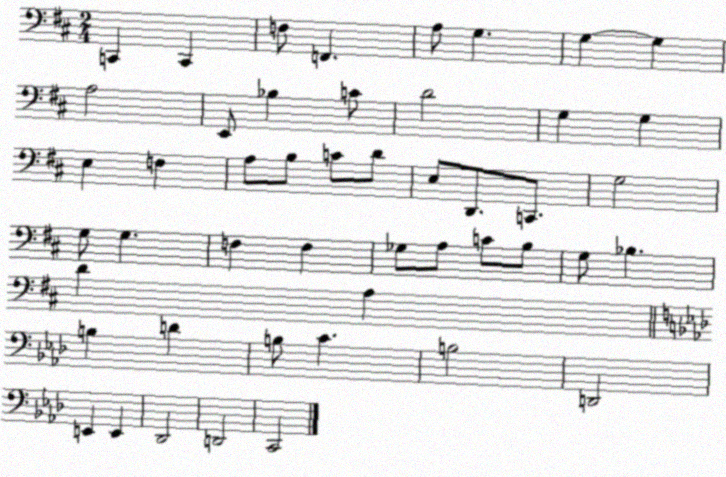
X:1
T:
M:2/4
L:1/8
K:D clef=bass
=C,,2 =C,,2 | =F, =F,,3 | A, G,3 | G,2- G,2 |
A,4 | E,, _B,2 =C | D4 | G,2 G,2 |
E,2 =F,2 | A, B, =C D | E, D,,3/2 =C,,3/2 | G,4 |
G, G,3 | =F,2 =F,2 | _G, A, =C B, | G, _B,3 |
D2 A,2 ||
K:Ab clef=bass
=B,2 =D2 | =B, C3 | =B,4 | =D,,4 |
=E,,2 =E,,2 | D,,4 | =D,,4 | C,,4 |]